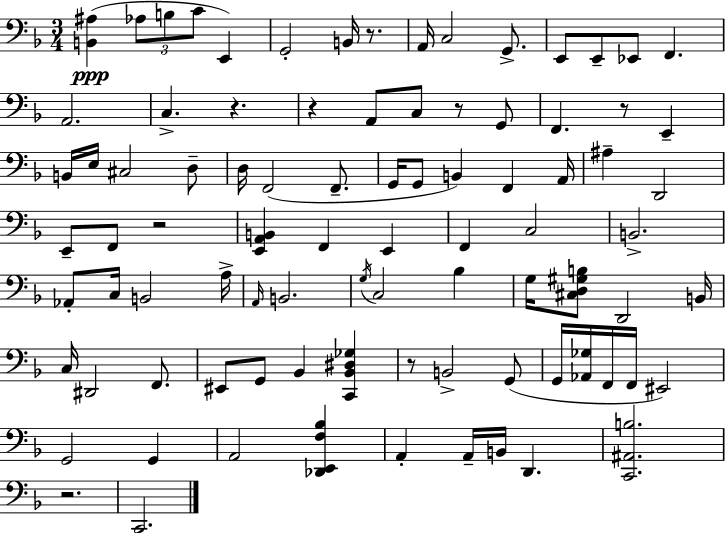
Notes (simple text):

[B2,A#3]/q 3(Ab3/e B3/e C4/e) E2/q G2/h B2/s R/e. A2/s C3/h G2/e. E2/e E2/e Eb2/e F2/q. A2/h. C3/q. R/q. R/q A2/e C3/e R/e G2/e F2/q. R/e E2/q B2/s E3/s C#3/h D3/e D3/s F2/h F2/e. G2/s G2/e B2/q F2/q A2/s A#3/q D2/h E2/e F2/e R/h [E2,A2,B2]/q F2/q E2/q F2/q C3/h B2/h. Ab2/e C3/s B2/h A3/s {A2/s} B2/h. {G3/s} C3/h Bb3/q G3/s [C#3,D3,G#3,B3]/e D2/h B2/s C3/s D#2/h F2/e. E#2/e G2/e Bb2/q [C2,Bb2,D#3,Gb3]/q R/e B2/h G2/e G2/s [Ab2,Gb3]/s F2/s F2/s E#2/h G2/h G2/q A2/h [Db2,E2,F3,Bb3]/q A2/q A2/s B2/s D2/q. [C2,A#2,B3]/h. R/h. C2/h.